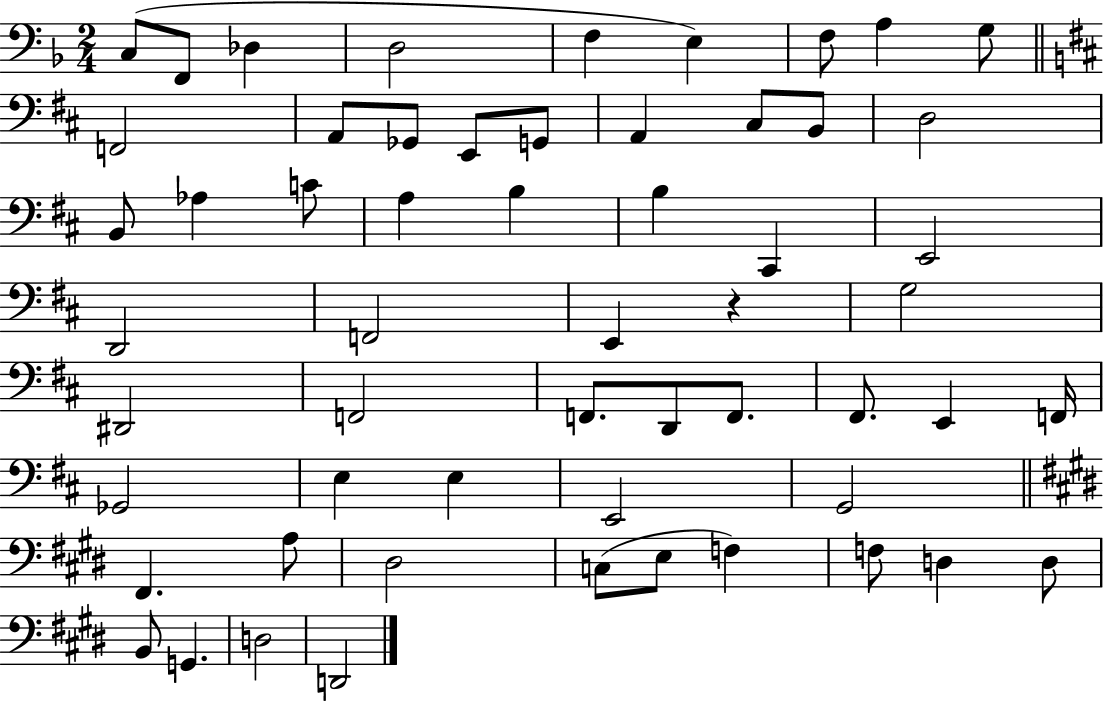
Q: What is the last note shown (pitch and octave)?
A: D2